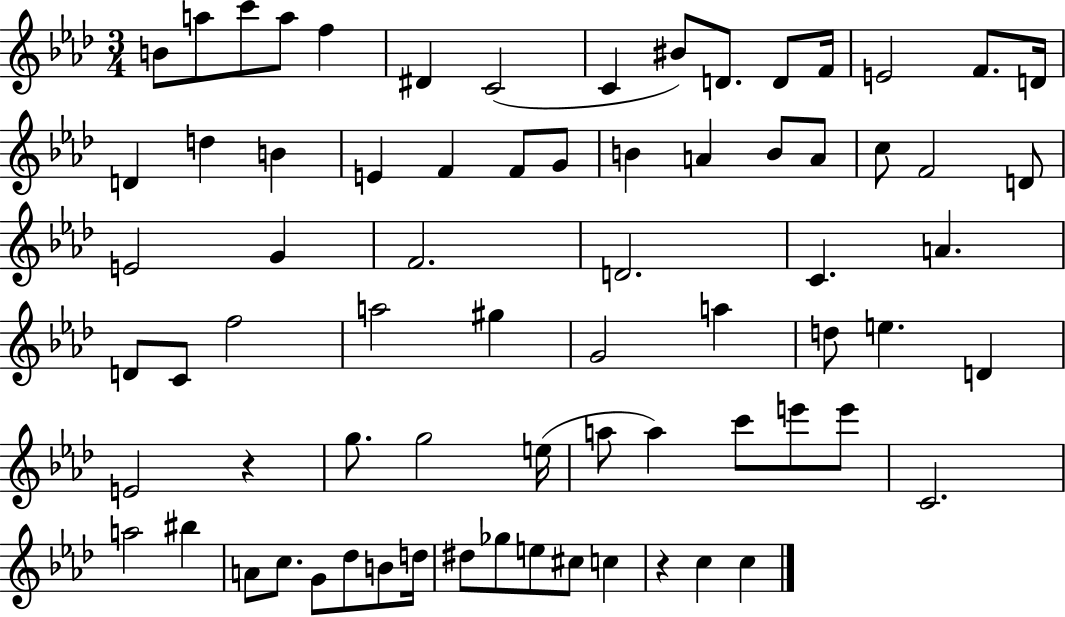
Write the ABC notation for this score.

X:1
T:
M:3/4
L:1/8
K:Ab
=B =a c' =a f2 | ^D2 (C4 | C2 ^B) =D3/2 =D F/2 | =E4 F3/2 =D/2 |
=D2 =d2 =B2 | =E2 F2 F G | =B2 =A2 =B =A | c F4 =D |
=E4 G2 | F6 | =D6 | C3 =A3 |
=D C f4 | =a4 ^g2 | G4 =a2 | =d =e3 =D2 |
=E4 z2 | g3/2 g4 (=e/2 | =a =a2) c' =e' =e' | C6 |
=a4 ^b2 | =A c3/2 G d =B =d/2 | ^d _g =e ^c =c2 | z2 c2 c2 |]